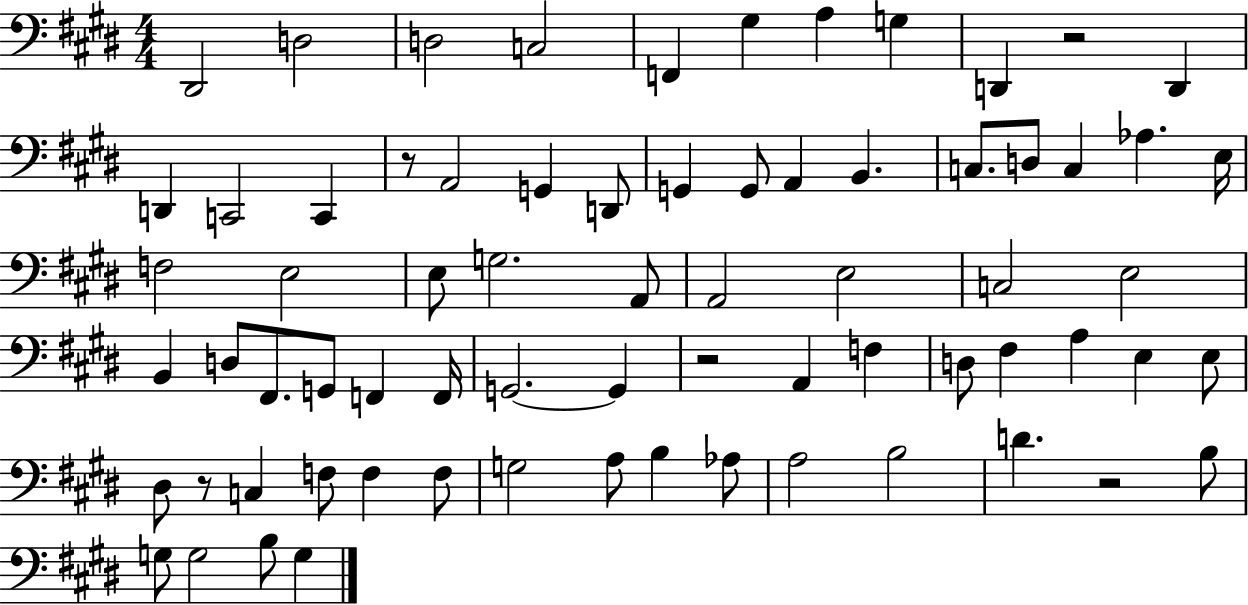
D#2/h D3/h D3/h C3/h F2/q G#3/q A3/q G3/q D2/q R/h D2/q D2/q C2/h C2/q R/e A2/h G2/q D2/e G2/q G2/e A2/q B2/q. C3/e. D3/e C3/q Ab3/q. E3/s F3/h E3/h E3/e G3/h. A2/e A2/h E3/h C3/h E3/h B2/q D3/e F#2/e. G2/e F2/q F2/s G2/h. G2/q R/h A2/q F3/q D3/e F#3/q A3/q E3/q E3/e D#3/e R/e C3/q F3/e F3/q F3/e G3/h A3/e B3/q Ab3/e A3/h B3/h D4/q. R/h B3/e G3/e G3/h B3/e G3/q